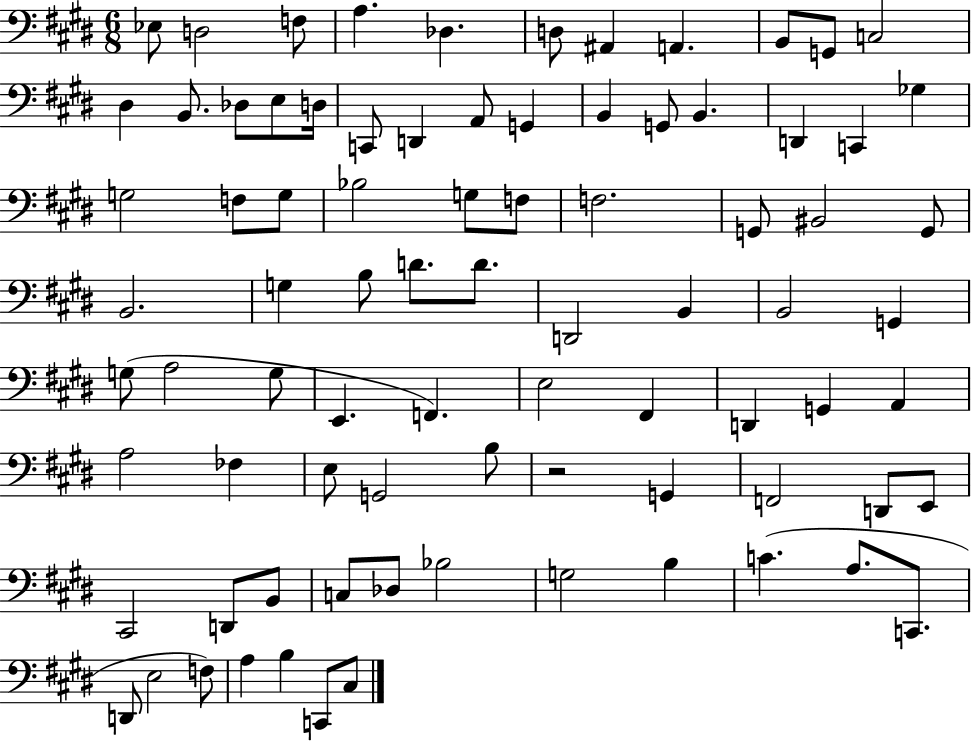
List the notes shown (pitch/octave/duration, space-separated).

Eb3/e D3/h F3/e A3/q. Db3/q. D3/e A#2/q A2/q. B2/e G2/e C3/h D#3/q B2/e. Db3/e E3/e D3/s C2/e D2/q A2/e G2/q B2/q G2/e B2/q. D2/q C2/q Gb3/q G3/h F3/e G3/e Bb3/h G3/e F3/e F3/h. G2/e B#2/h G2/e B2/h. G3/q B3/e D4/e. D4/e. D2/h B2/q B2/h G2/q G3/e A3/h G3/e E2/q. F2/q. E3/h F#2/q D2/q G2/q A2/q A3/h Fb3/q E3/e G2/h B3/e R/h G2/q F2/h D2/e E2/e C#2/h D2/e B2/e C3/e Db3/e Bb3/h G3/h B3/q C4/q. A3/e. C2/e. D2/e E3/h F3/e A3/q B3/q C2/e C#3/e